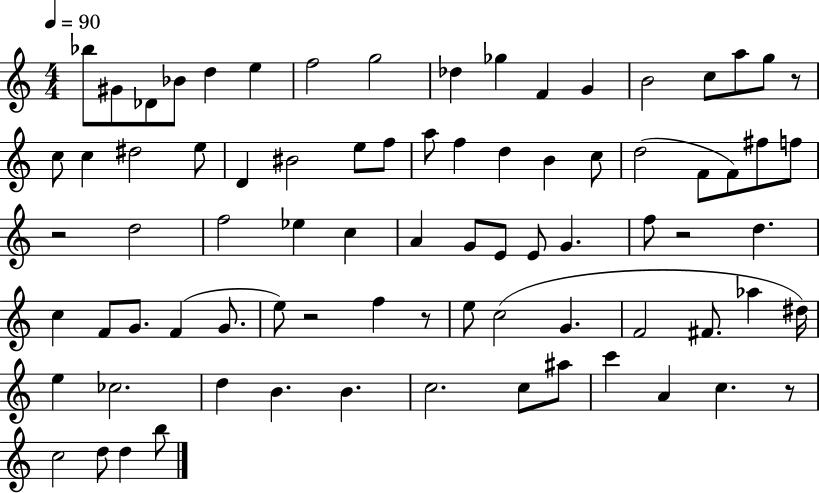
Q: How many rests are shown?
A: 6